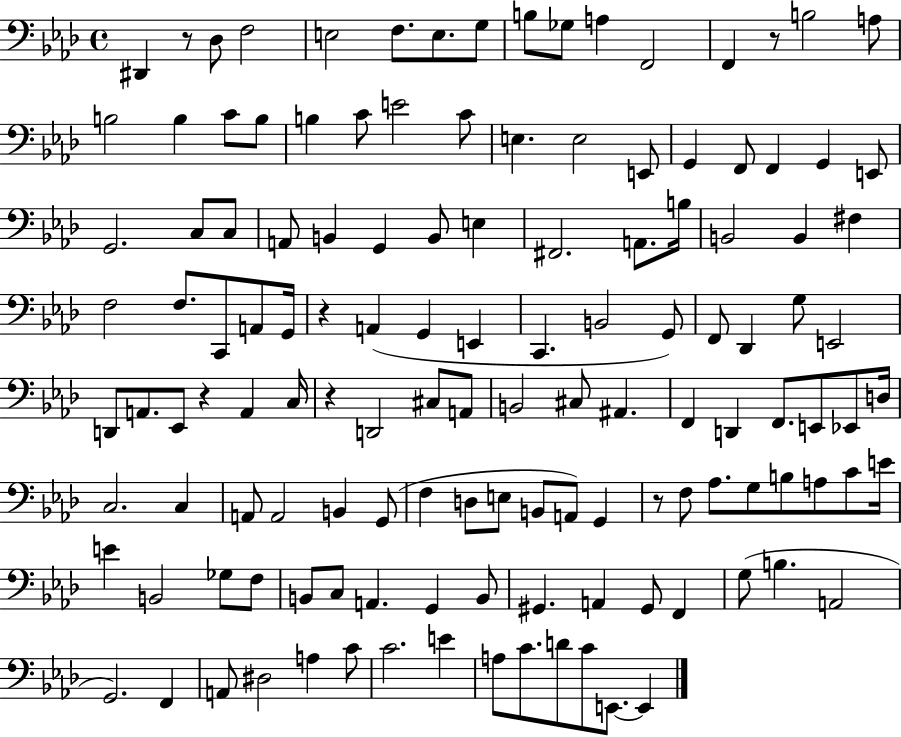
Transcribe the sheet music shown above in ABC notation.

X:1
T:
M:C
L:1/8
K:Ab clef=bass
^D,,2 z _D, F,4 | =E,4 F,3/2 =E,3/2 G, | =B, _G, =A,2 F,,4 | F,,2 z =B,4 =A, |
=B,4 =B,2 C =B, | =B,2 C =E4 C | =E,3 =E,4 =E,, | G,,2 F,, F,,2 G,,2 =E,, |
G,,6 C, C, | =A,, =B,,2 G,,2 =B,, =E,2 | ^F,,6 =A,,3/2 =B,/2 | =B,,4 =B,,2 ^F,2 |
F,4 F,3/2 C,, =A,, G,,/2 | z2 (=A,,2 G,,2 =E,,2 | C,,3 =B,,4 G,,) | F,, D,,2 G, =E,,4 |
=D,, =A,,3/2 E,, z2 =A,,2 C,/2 | z2 =D,,4 ^C, =A,, | =B,,4 ^C, ^A,,3 | F,,2 =D,,2 F,,3/2 =E,, _E,, =D,/2 |
C,6 C,2 | =A,, =A,,4 =B,,2 (G,, | F,2 =D, =E, =B,, =A,,) G,,2 | z F, A,3/2 G, =B, =A, C =E/2 |
=E2 =B,,4 _G, F, | =B,, C, =A,,3 G,,2 =B,, | ^G,,3 =A,,2 ^G,, F,,2 | (G, =B,3 =A,,4 |
G,,6) F,,2 | =A,, ^D,4 =A,2 C | C6 =E2 | =A, C3/2 =D C =E,,3/2- =E,,2 |]